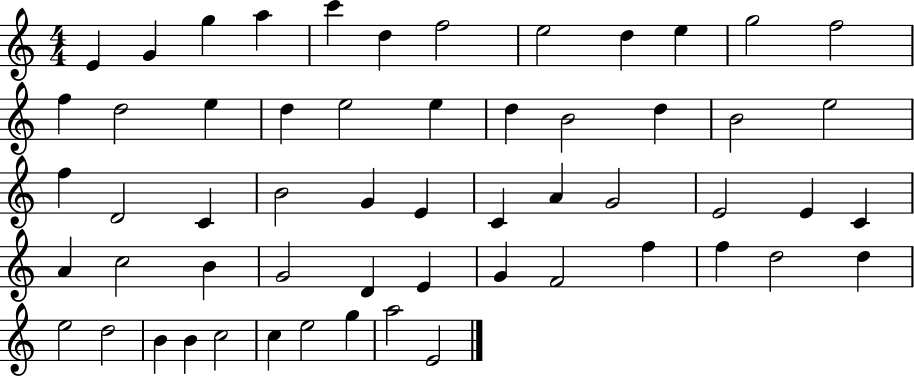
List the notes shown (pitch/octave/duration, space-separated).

E4/q G4/q G5/q A5/q C6/q D5/q F5/h E5/h D5/q E5/q G5/h F5/h F5/q D5/h E5/q D5/q E5/h E5/q D5/q B4/h D5/q B4/h E5/h F5/q D4/h C4/q B4/h G4/q E4/q C4/q A4/q G4/h E4/h E4/q C4/q A4/q C5/h B4/q G4/h D4/q E4/q G4/q F4/h F5/q F5/q D5/h D5/q E5/h D5/h B4/q B4/q C5/h C5/q E5/h G5/q A5/h E4/h